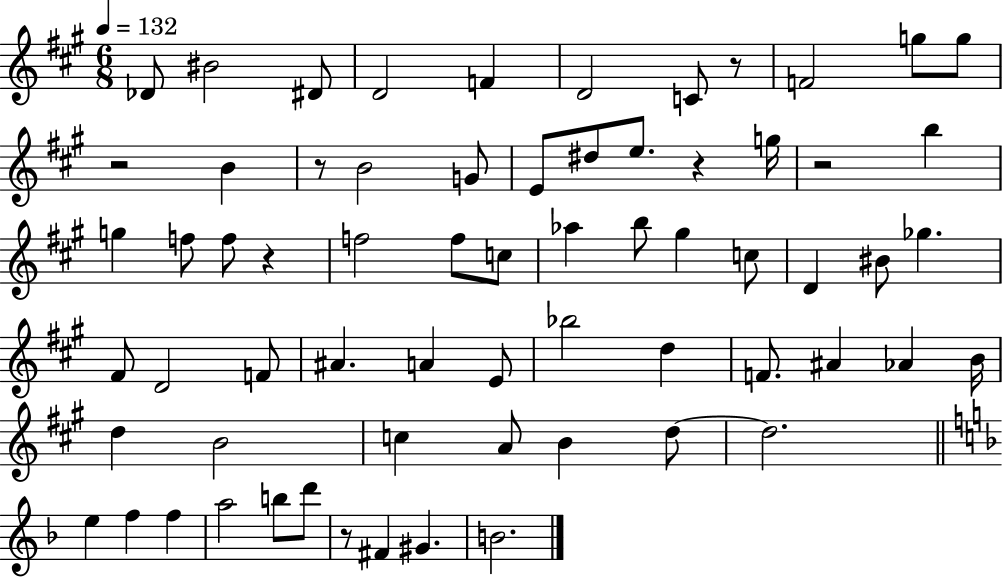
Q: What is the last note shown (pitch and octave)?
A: B4